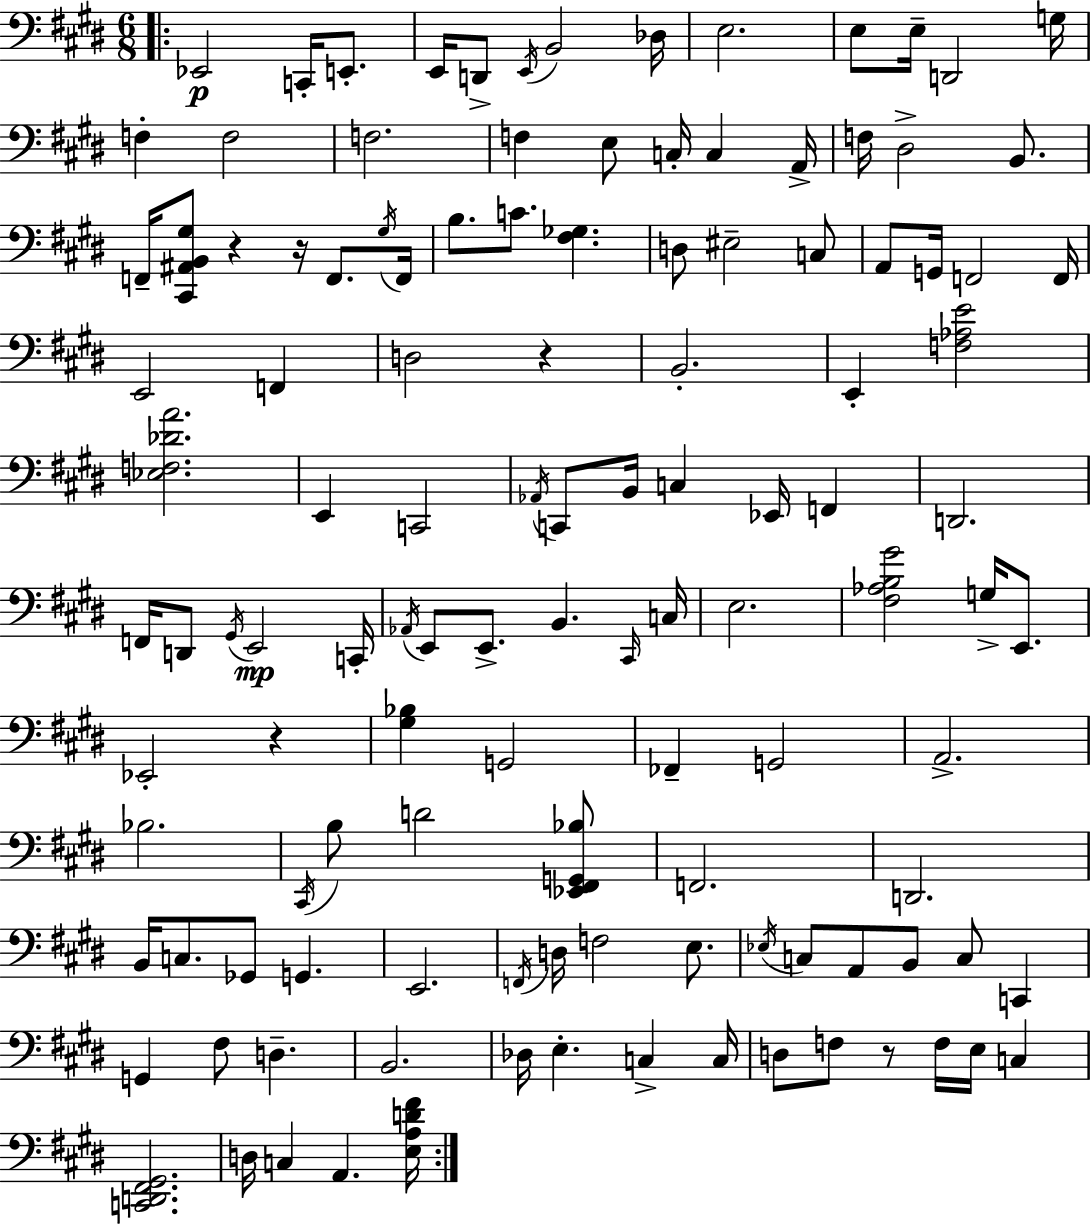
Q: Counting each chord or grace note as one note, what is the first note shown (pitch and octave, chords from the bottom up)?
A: Eb2